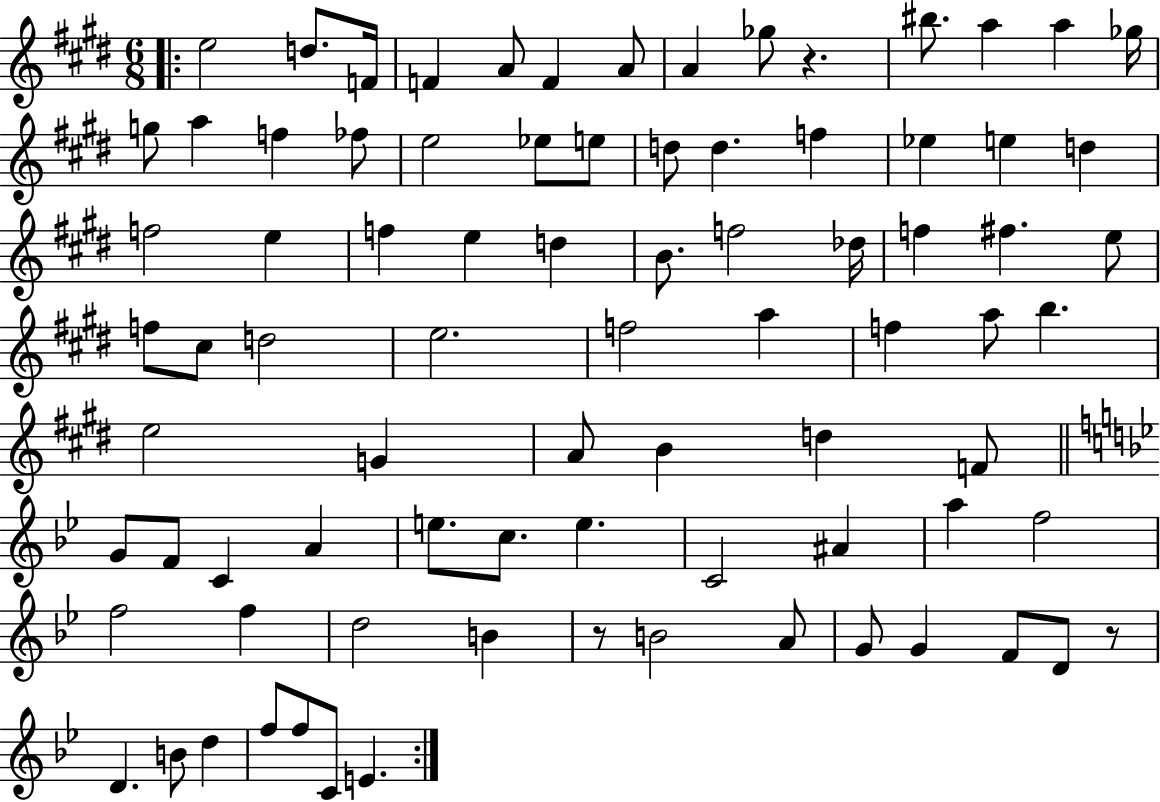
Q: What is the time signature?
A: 6/8